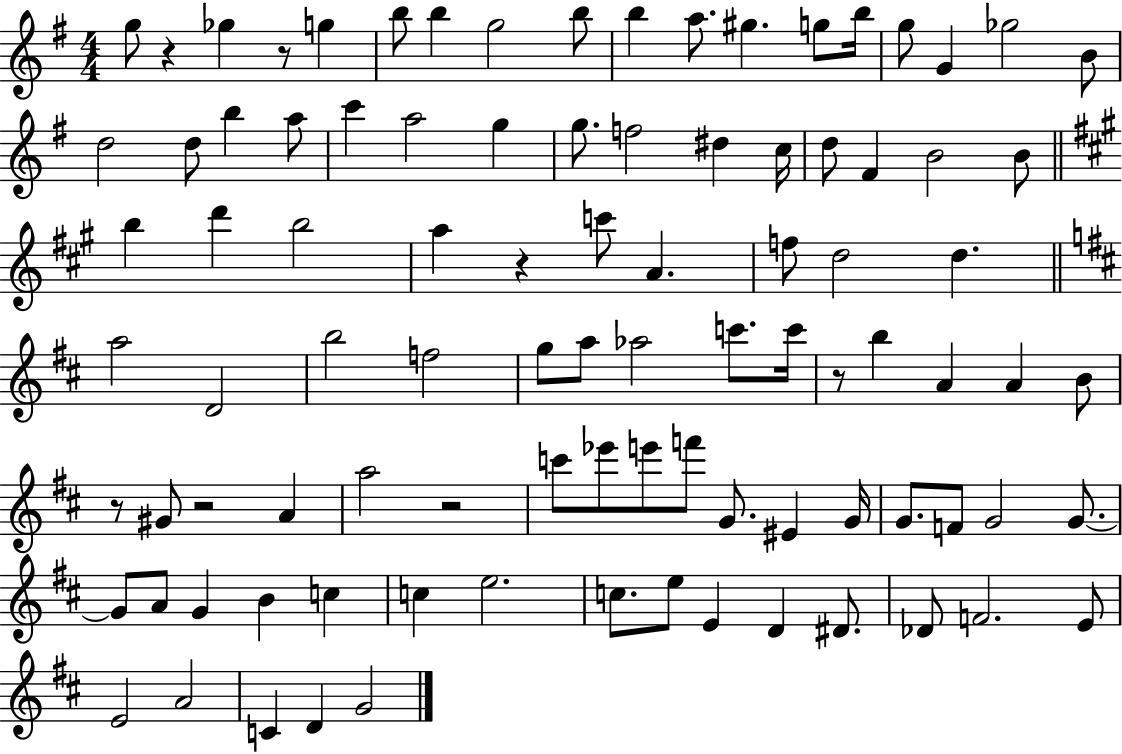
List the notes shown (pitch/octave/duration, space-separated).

G5/e R/q Gb5/q R/e G5/q B5/e B5/q G5/h B5/e B5/q A5/e. G#5/q. G5/e B5/s G5/e G4/q Gb5/h B4/e D5/h D5/e B5/q A5/e C6/q A5/h G5/q G5/e. F5/h D#5/q C5/s D5/e F#4/q B4/h B4/e B5/q D6/q B5/h A5/q R/q C6/e A4/q. F5/e D5/h D5/q. A5/h D4/h B5/h F5/h G5/e A5/e Ab5/h C6/e. C6/s R/e B5/q A4/q A4/q B4/e R/e G#4/e R/h A4/q A5/h R/h C6/e Eb6/e E6/e F6/e G4/e. E#4/q G4/s G4/e. F4/e G4/h G4/e. G4/e A4/e G4/q B4/q C5/q C5/q E5/h. C5/e. E5/e E4/q D4/q D#4/e. Db4/e F4/h. E4/e E4/h A4/h C4/q D4/q G4/h